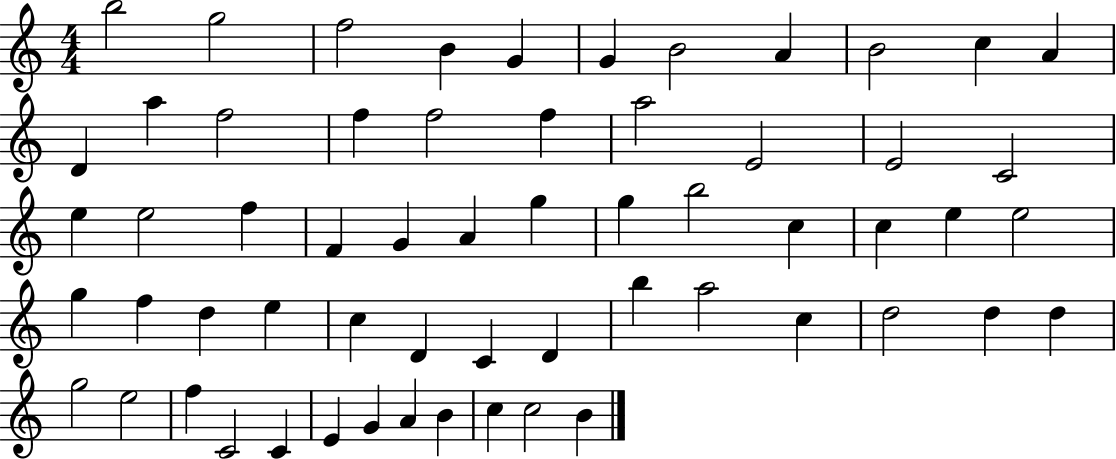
X:1
T:
M:4/4
L:1/8
K:C
b4 g4 | f4 B2 G2 | G2 B4 A2 | B4 c2 A2 |
D2 a2 f4 | f2 f4 f2 | a4 E4 | E4 C4 |
e2 e4 f2 | F2 G2 A2 g2 | g2 b4 c2 | c2 e2 e4 |
g2 f2 d2 e2 | c2 D2 C2 D2 | b2 a4 c2 | d4 d2 d2 |
g4 e4 | f2 C4 C2 | E2 G2 A2 B2 | c2 c4 B2 |]